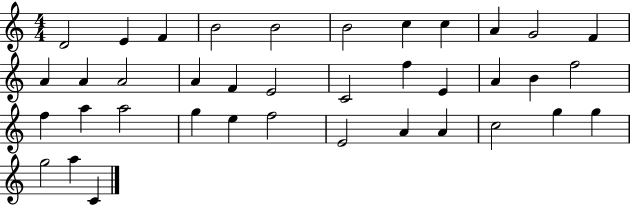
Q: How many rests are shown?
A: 0